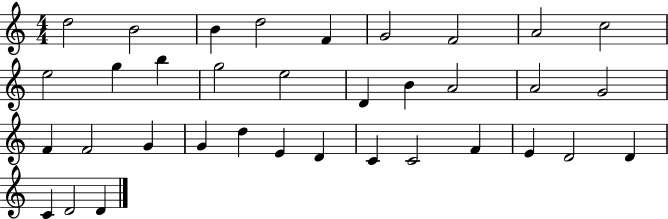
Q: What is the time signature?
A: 4/4